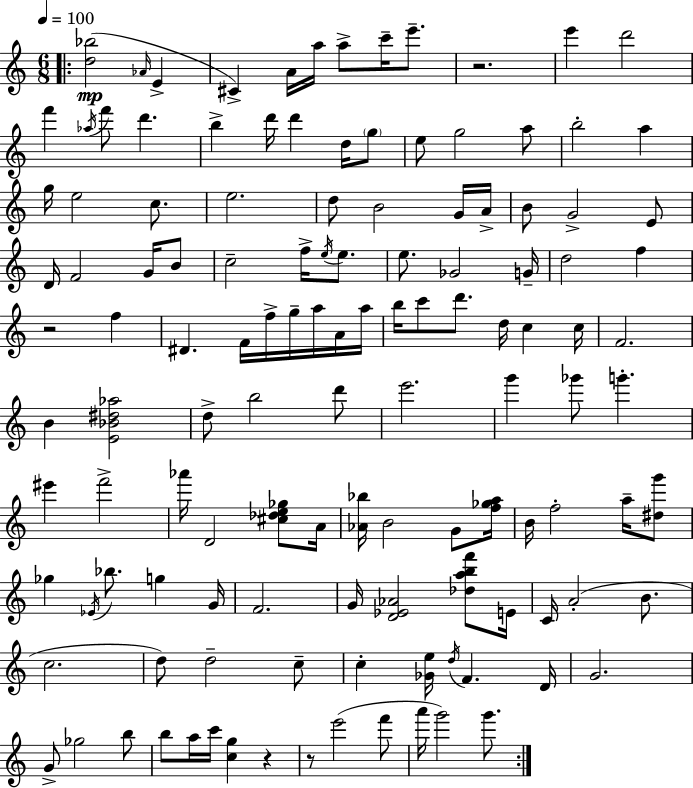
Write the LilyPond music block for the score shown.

{
  \clef treble
  \numericTimeSignature
  \time 6/8
  \key c \major
  \tempo 4 = 100
  \repeat volta 2 { \bar ".|:" <d'' bes''>2(\mp \grace { aes'16 } e'4-> | cis'4->) a'16 a''16 a''8-> c'''16-- e'''8.-- | r2. | e'''4 d'''2 | \break f'''4 \acciaccatura { aes''16 } f'''8 d'''4. | b''4-> d'''16 d'''4 d''16 \parenthesize g''8 | e''8 g''2 a''8 | b''2-. a''4 | \break g''16 e''2 c''8. | e''2. | d''8 b'2 g'16 a'16-> | b'8 g'2-> e'8 | \break d'16 f'2 g'16 b'8 | c''2-- f''16-> \acciaccatura { e''16 } e''8. | e''8. ges'2 g'16-- | d''2 f''4 | \break r2 f''4 | dis'4. f'16 f''16-> g''16-- a''16 a'16 a''16 | b''16 c'''8 d'''8. d''16 c''4 c''16 | f'2. | \break b'4 <e' bes' dis'' aes''>2 | d''8-> b''2 d'''8 | e'''2. | g'''4 ges'''8 g'''4.-. | \break eis'''4 f'''2-> | aes'''16 d'2 <cis'' des'' e'' ges''>8 a'16 | <aes' bes''>16 b'2 g'8 <f'' ges'' a''>16 | b'16 f''2-. a''16-- <dis'' g'''>8 | \break ges''4 \acciaccatura { ees'16 } bes''8. g''4 g'16 | f'2. | g'16 <d' ees' aes'>2 <des'' a'' b'' f'''>8 e'16 | c'16 a'2-.( b'8. | \break c''2. | d''8) d''2-- c''8-- | c''4-. <ges' e''>16 \acciaccatura { d''16 } f'4. d'16 | g'2. | \break g'8-> ges''2 b''8 | b''8 a''16 c'''16 <c'' g''>4 r4 | r8 e'''2( f'''8 | a'''16 g'''2) g'''8. | \break }
}